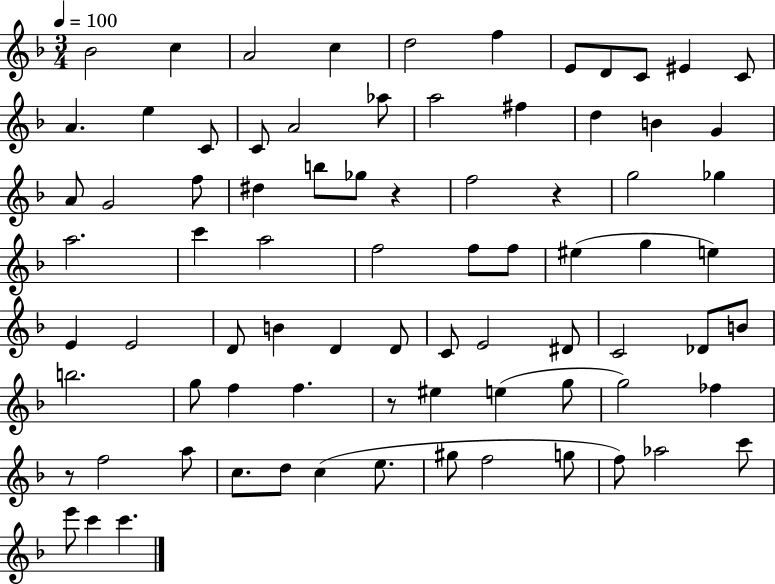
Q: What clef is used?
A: treble